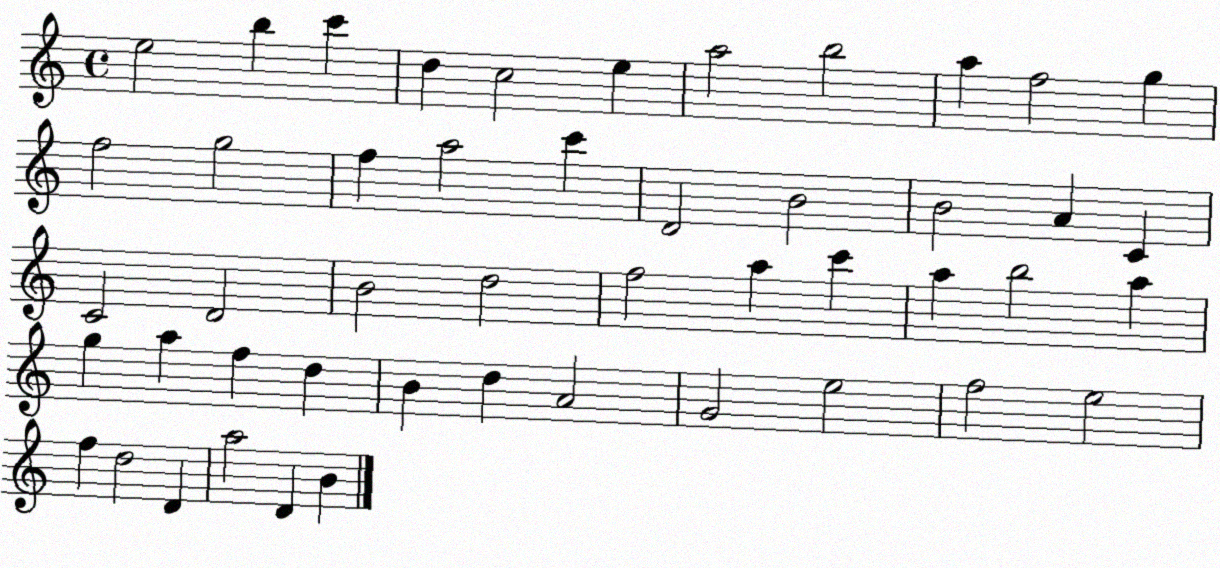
X:1
T:
M:C
L:1/8
K:C
e4 b2 c'2 | d2 c4 e2 | a4 b4 | a2 f4 g2 |
f4 g4 | f2 a4 c'2 | D4 B4 | B4 A2 C2 |
C4 D4 | B4 d4 | f4 a2 c'2 | a2 b4 a2 |
g2 a2 f2 d2 | B2 d2 A4 | G4 e4 | f4 e4 |
f2 d4 D2 | a4 D2 B2 |]